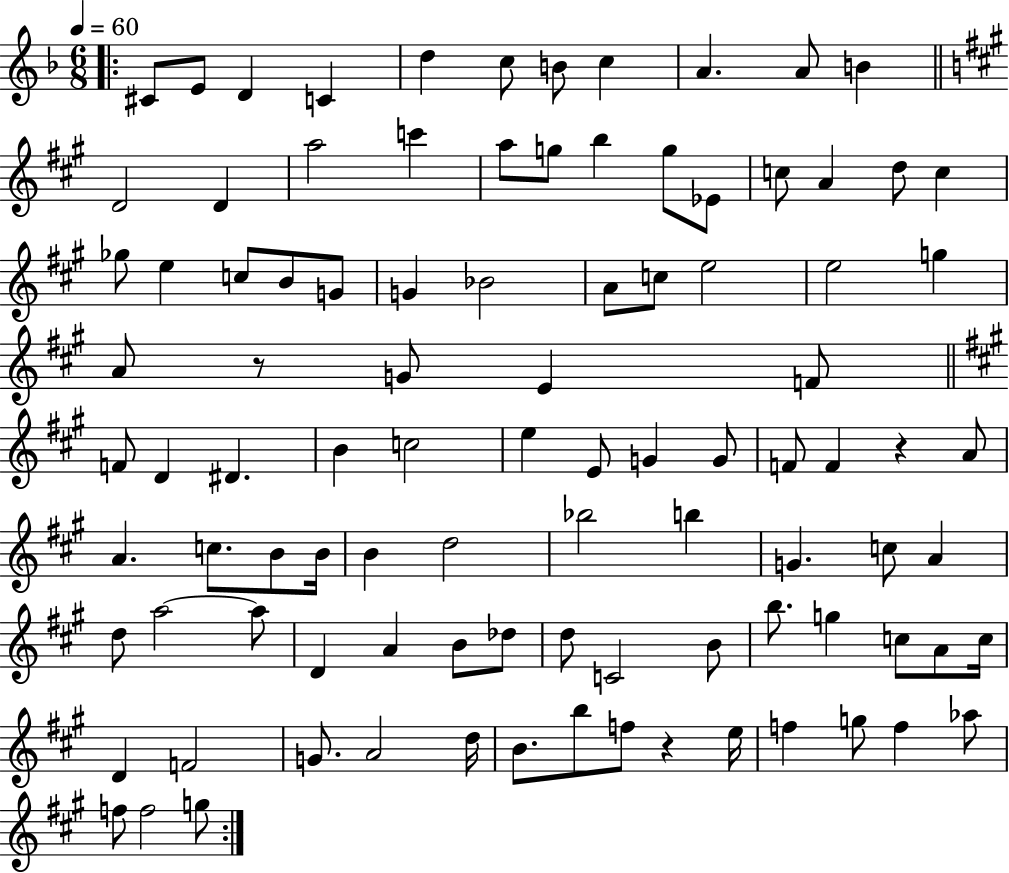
{
  \clef treble
  \numericTimeSignature
  \time 6/8
  \key f \major
  \tempo 4 = 60
  \repeat volta 2 { \bar ".|:" cis'8 e'8 d'4 c'4 | d''4 c''8 b'8 c''4 | a'4. a'8 b'4 | \bar "||" \break \key a \major d'2 d'4 | a''2 c'''4 | a''8 g''8 b''4 g''8 ees'8 | c''8 a'4 d''8 c''4 | \break ges''8 e''4 c''8 b'8 g'8 | g'4 bes'2 | a'8 c''8 e''2 | e''2 g''4 | \break a'8 r8 g'8 e'4 f'8 | \bar "||" \break \key a \major f'8 d'4 dis'4. | b'4 c''2 | e''4 e'8 g'4 g'8 | f'8 f'4 r4 a'8 | \break a'4. c''8. b'8 b'16 | b'4 d''2 | bes''2 b''4 | g'4. c''8 a'4 | \break d''8 a''2~ a''8 | d'4 a'4 b'8 des''8 | d''8 c'2 b'8 | b''8. g''4 c''8 a'8 c''16 | \break d'4 f'2 | g'8. a'2 d''16 | b'8. b''8 f''8 r4 e''16 | f''4 g''8 f''4 aes''8 | \break f''8 f''2 g''8 | }
}